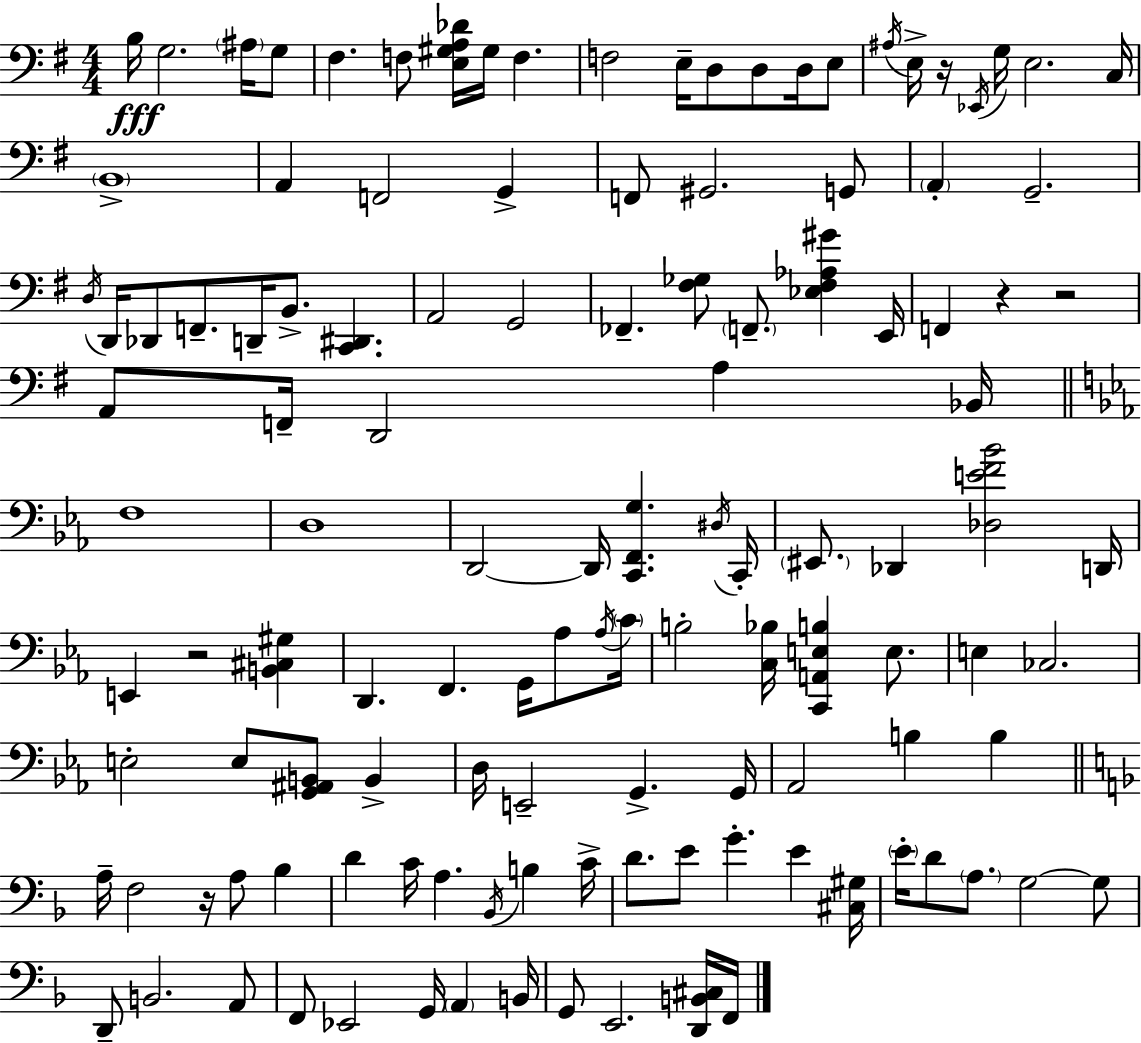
{
  \clef bass
  \numericTimeSignature
  \time 4/4
  \key e \minor
  b16\fff g2. \parenthesize ais16 g8 | fis4. f8 <e gis a des'>16 gis16 f4. | f2 e16-- d8 d8 d16 e8 | \acciaccatura { ais16 } e16-> r16 \acciaccatura { ees,16 } g16 e2. c16 | \break \parenthesize b,1-> | a,4 f,2 g,4-> | f,8 gis,2. g,8 | \parenthesize a,4-. g,2.-- | \break \acciaccatura { d16 } d,16 des,8 f,8.-- d,16-- b,8.-> <c, dis,>4. | a,2 g,2 | fes,4.-- <fis ges>8 \parenthesize f,8.-- <ees fis aes gis'>4 e,16 | f,4 r4 r2 | \break a,8 f,16-- d,2 a4 bes,16 | \bar "||" \break \key c \minor f1 | d1 | d,2~ d,16 <c, f, g>4. \acciaccatura { dis16 } c,16-. | \parenthesize eis,8. des,4 <des e' f' bes'>2 d,16 | \break e,4 r2 <b, cis gis>4 | d,4. f,4. g,16 aes8 \acciaccatura { aes16 } \parenthesize c'16 | b2-. <c bes>16 <c, a, e b>4 e8. | e4 ces2. | \break e2-. e8 <g, ais, b,>8 b,4-> | d16 e,2-- g,4.-> g,16 | aes,2 b4 b4 | \bar "||" \break \key f \major a16-- f2 r16 a8 bes4 | d'4 c'16 a4. \acciaccatura { bes,16 } b4 c'16-> | d'8. e'8 g'4.-. e'4 <cis gis>16 | \parenthesize e'16-. d'8 \parenthesize a8. g2~ g8 | \break d,8-- b,2. a,8 | f,8 ees,2 g,16 \parenthesize a,4 b,16 | g,8 e,2. <d, b, cis>16 f,16 | \bar "|."
}